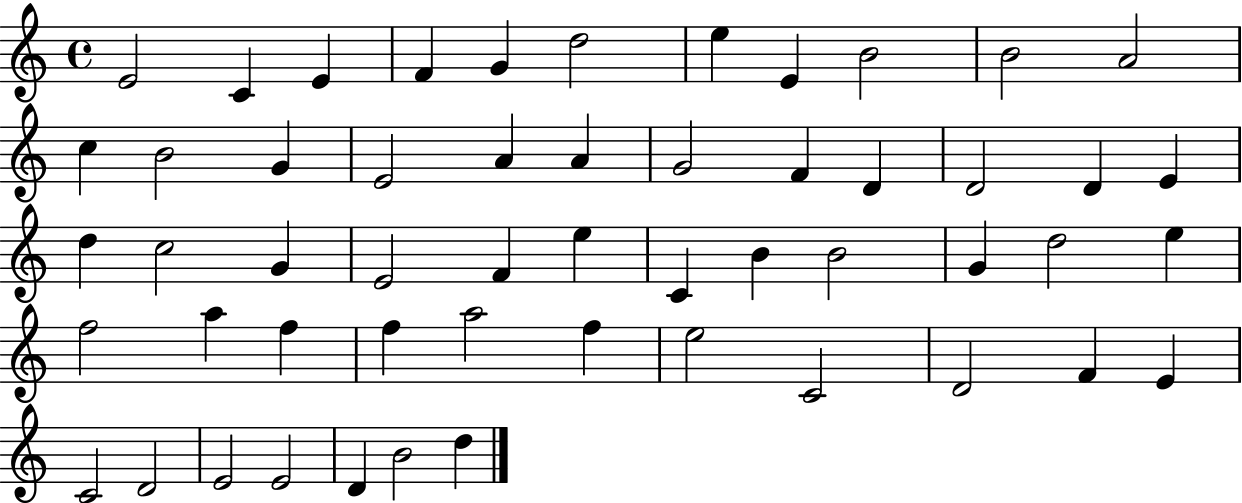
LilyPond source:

{
  \clef treble
  \time 4/4
  \defaultTimeSignature
  \key c \major
  e'2 c'4 e'4 | f'4 g'4 d''2 | e''4 e'4 b'2 | b'2 a'2 | \break c''4 b'2 g'4 | e'2 a'4 a'4 | g'2 f'4 d'4 | d'2 d'4 e'4 | \break d''4 c''2 g'4 | e'2 f'4 e''4 | c'4 b'4 b'2 | g'4 d''2 e''4 | \break f''2 a''4 f''4 | f''4 a''2 f''4 | e''2 c'2 | d'2 f'4 e'4 | \break c'2 d'2 | e'2 e'2 | d'4 b'2 d''4 | \bar "|."
}